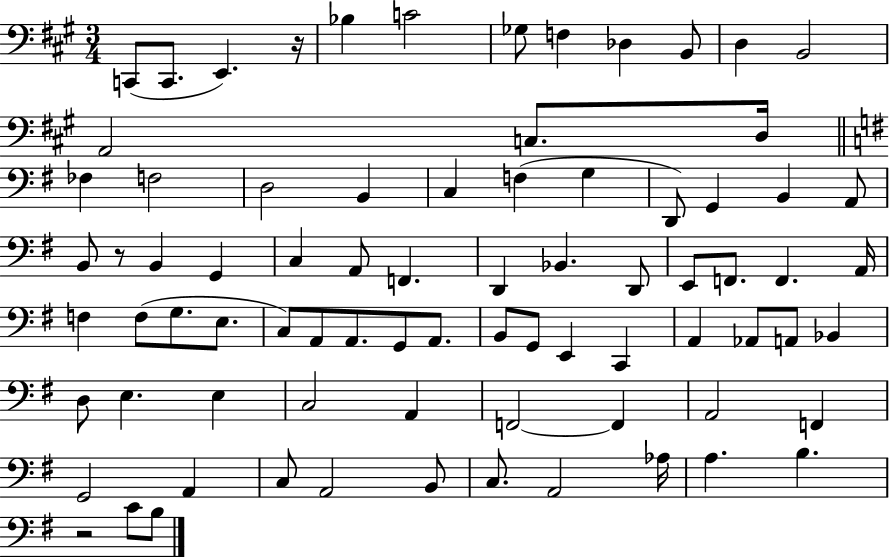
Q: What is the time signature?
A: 3/4